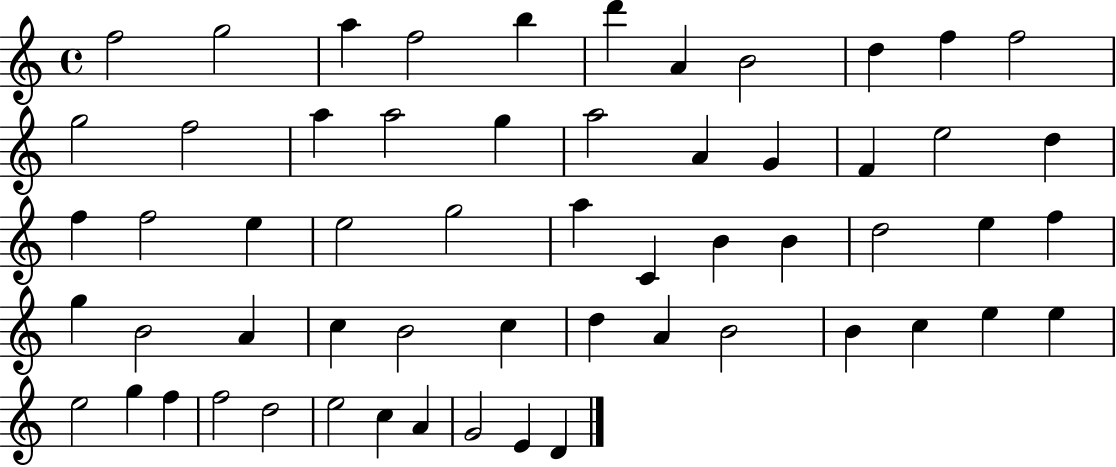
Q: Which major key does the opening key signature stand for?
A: C major